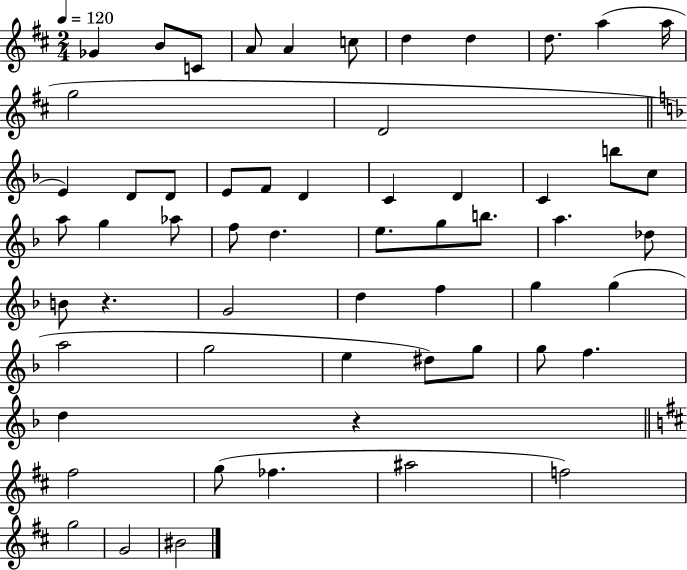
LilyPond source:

{
  \clef treble
  \numericTimeSignature
  \time 2/4
  \key d \major
  \tempo 4 = 120
  ges'4 b'8 c'8 | a'8 a'4 c''8 | d''4 d''4 | d''8. a''4( a''16 | \break g''2 | d'2 | \bar "||" \break \key f \major e'4) d'8 d'8 | e'8 f'8 d'4 | c'4 d'4 | c'4 b''8 c''8 | \break a''8 g''4 aes''8 | f''8 d''4. | e''8. g''8 b''8. | a''4. des''8 | \break b'8 r4. | g'2 | d''4 f''4 | g''4 g''4( | \break a''2 | g''2 | e''4 dis''8) g''8 | g''8 f''4. | \break d''4 r4 | \bar "||" \break \key b \minor fis''2 | g''8( fes''4. | ais''2 | f''2) | \break g''2 | g'2 | bis'2 | \bar "|."
}